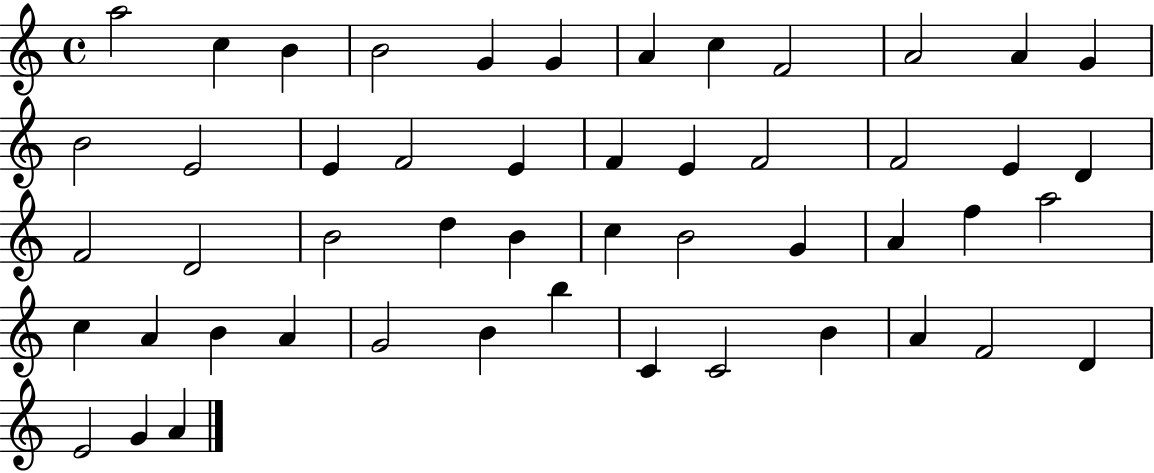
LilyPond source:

{
  \clef treble
  \time 4/4
  \defaultTimeSignature
  \key c \major
  a''2 c''4 b'4 | b'2 g'4 g'4 | a'4 c''4 f'2 | a'2 a'4 g'4 | \break b'2 e'2 | e'4 f'2 e'4 | f'4 e'4 f'2 | f'2 e'4 d'4 | \break f'2 d'2 | b'2 d''4 b'4 | c''4 b'2 g'4 | a'4 f''4 a''2 | \break c''4 a'4 b'4 a'4 | g'2 b'4 b''4 | c'4 c'2 b'4 | a'4 f'2 d'4 | \break e'2 g'4 a'4 | \bar "|."
}